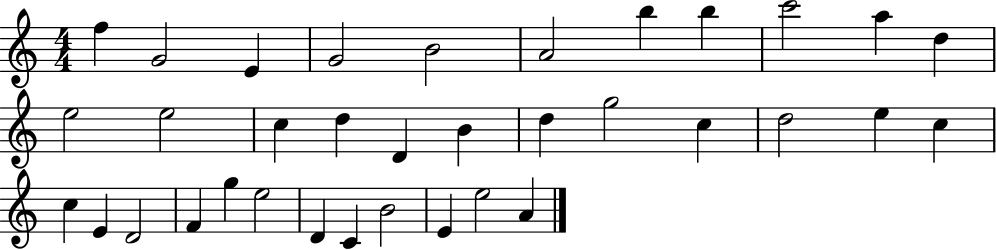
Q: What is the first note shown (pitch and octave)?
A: F5